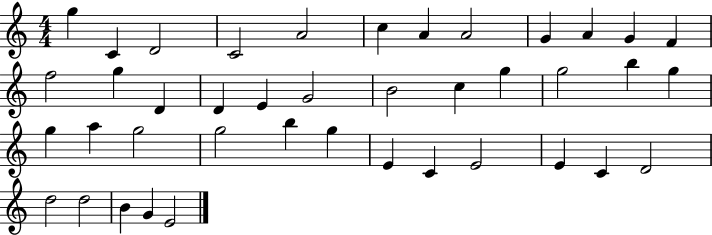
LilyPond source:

{
  \clef treble
  \numericTimeSignature
  \time 4/4
  \key c \major
  g''4 c'4 d'2 | c'2 a'2 | c''4 a'4 a'2 | g'4 a'4 g'4 f'4 | \break f''2 g''4 d'4 | d'4 e'4 g'2 | b'2 c''4 g''4 | g''2 b''4 g''4 | \break g''4 a''4 g''2 | g''2 b''4 g''4 | e'4 c'4 e'2 | e'4 c'4 d'2 | \break d''2 d''2 | b'4 g'4 e'2 | \bar "|."
}